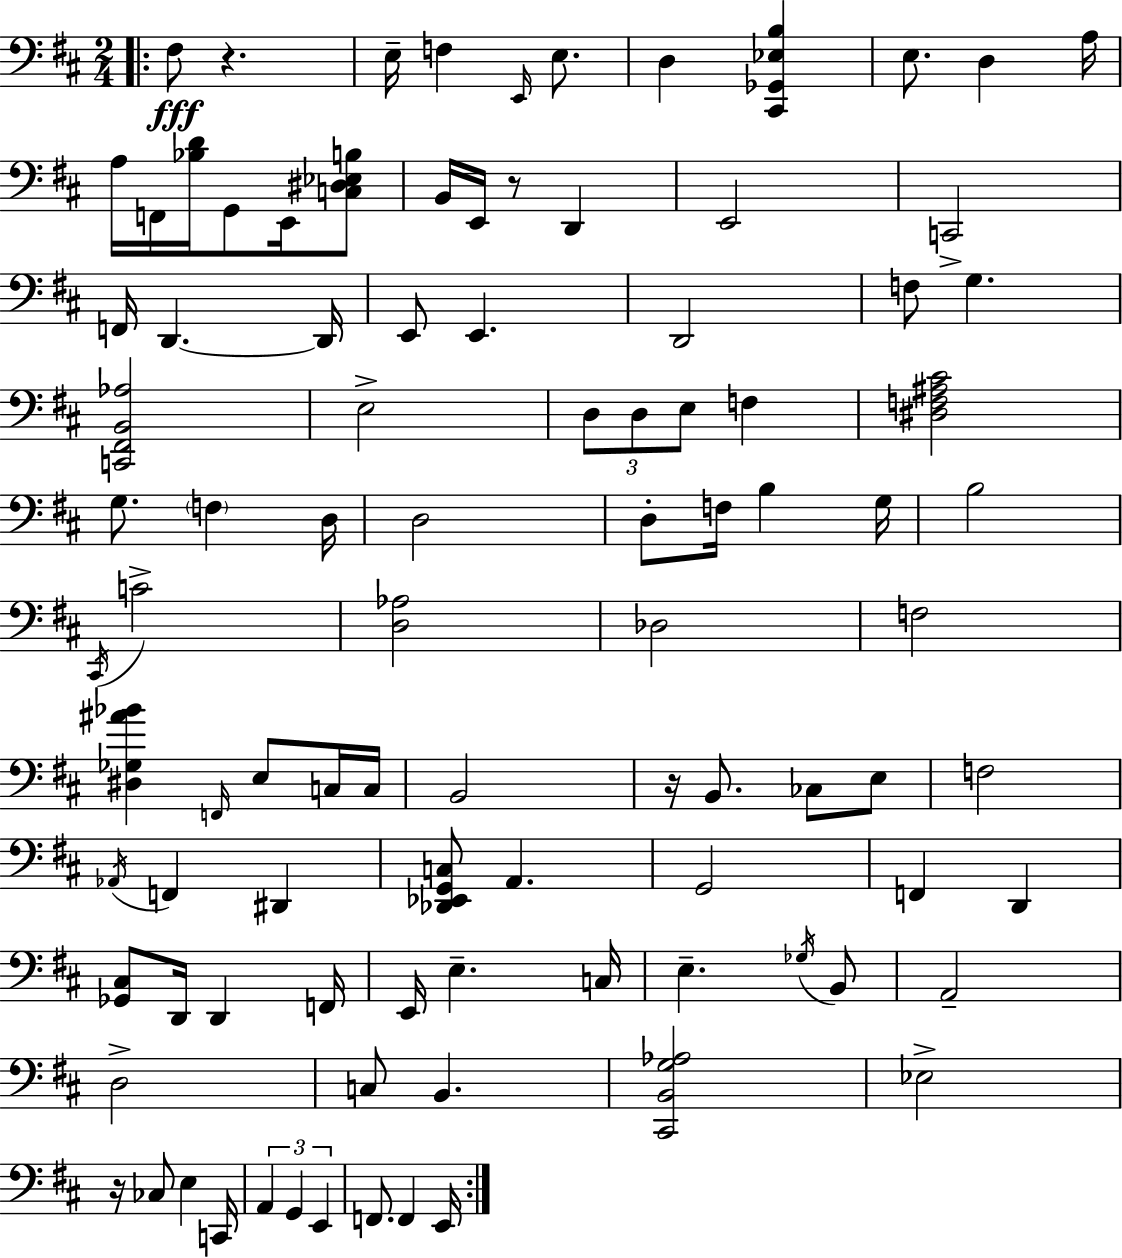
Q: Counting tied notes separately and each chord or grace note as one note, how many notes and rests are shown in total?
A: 97